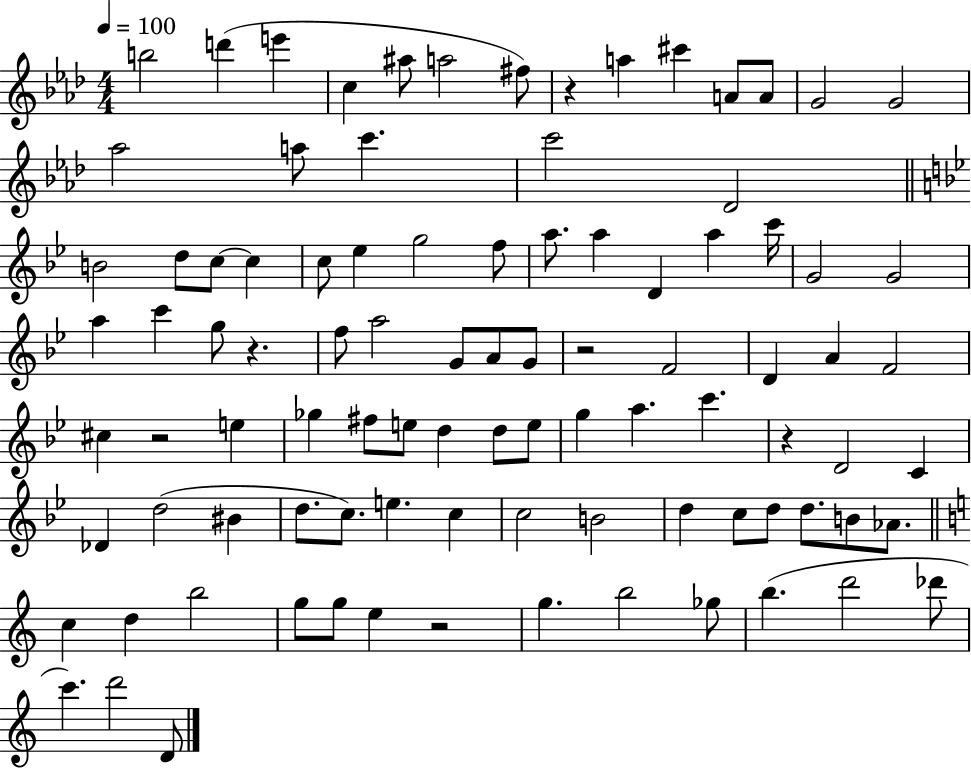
B5/h D6/q E6/q C5/q A#5/e A5/h F#5/e R/q A5/q C#6/q A4/e A4/e G4/h G4/h Ab5/h A5/e C6/q. C6/h Db4/h B4/h D5/e C5/e C5/q C5/e Eb5/q G5/h F5/e A5/e. A5/q D4/q A5/q C6/s G4/h G4/h A5/q C6/q G5/e R/q. F5/e A5/h G4/e A4/e G4/e R/h F4/h D4/q A4/q F4/h C#5/q R/h E5/q Gb5/q F#5/e E5/e D5/q D5/e E5/e G5/q A5/q. C6/q. R/q D4/h C4/q Db4/q D5/h B#4/q D5/e. C5/e. E5/q. C5/q C5/h B4/h D5/q C5/e D5/e D5/e. B4/e Ab4/e. C5/q D5/q B5/h G5/e G5/e E5/q R/h G5/q. B5/h Gb5/e B5/q. D6/h Db6/e C6/q. D6/h D4/e